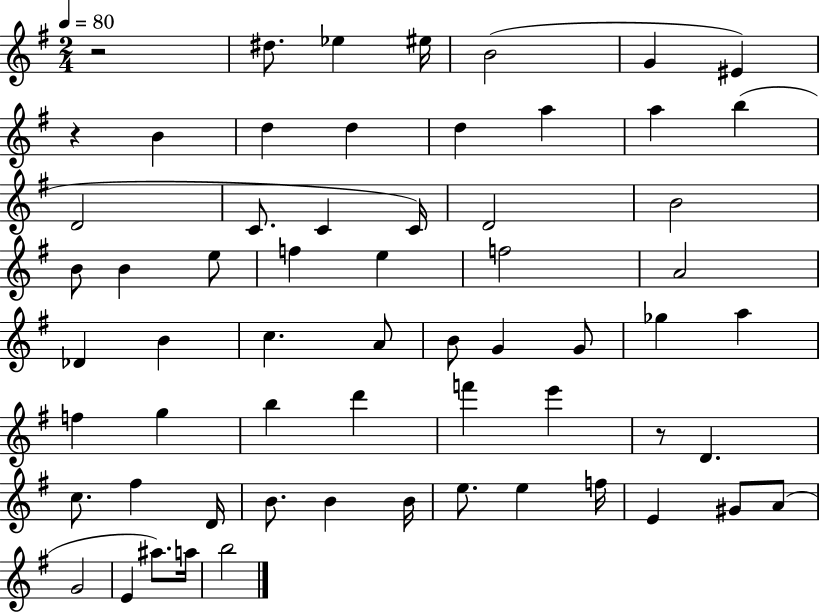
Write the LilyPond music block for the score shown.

{
  \clef treble
  \numericTimeSignature
  \time 2/4
  \key g \major
  \tempo 4 = 80
  r2 | dis''8. ees''4 eis''16 | b'2( | g'4 eis'4) | \break r4 b'4 | d''4 d''4 | d''4 a''4 | a''4 b''4( | \break d'2 | c'8. c'4 c'16) | d'2 | b'2 | \break b'8 b'4 e''8 | f''4 e''4 | f''2 | a'2 | \break des'4 b'4 | c''4. a'8 | b'8 g'4 g'8 | ges''4 a''4 | \break f''4 g''4 | b''4 d'''4 | f'''4 e'''4 | r8 d'4. | \break c''8. fis''4 d'16 | b'8. b'4 b'16 | e''8. e''4 f''16 | e'4 gis'8 a'8( | \break g'2 | e'4 ais''8.) a''16 | b''2 | \bar "|."
}